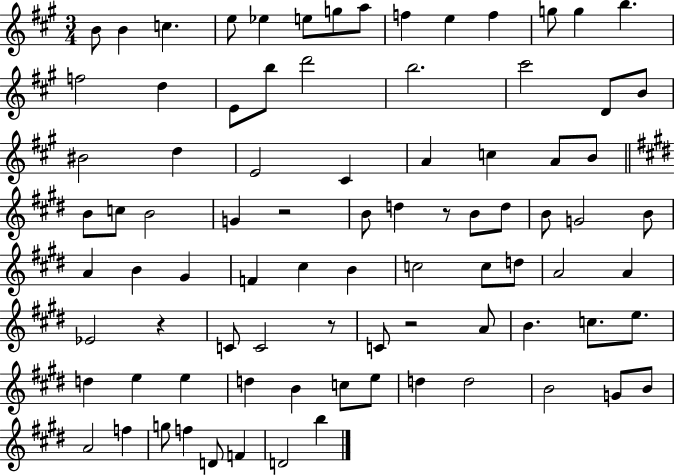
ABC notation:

X:1
T:
M:3/4
L:1/8
K:A
B B2 =c3 | e _e2 =e =g a | =f2 e2 =f2 | =g =g2 b3 |
=f4 d2 | E b d'4 | b6 | c'4 D B |
^B4 d2 | E4 C2 | A2 =c2 A B ||
K:E
B =c B4 | =G2 z4 | B =d2 z B =d | B =G4 B |
A2 B2 G2 | =F2 c2 B2 | =c4 =c =d | A4 A2 |
_E4 z2 | =C =C4 z | =C z4 A | B3 =c3/2 e3/2 |
=d2 e2 e2 | =d2 B2 =c e | =d2 =d4 | B4 =G B |
A4 =f2 | =g =f2 =D =F2 | =D4 b2 |]